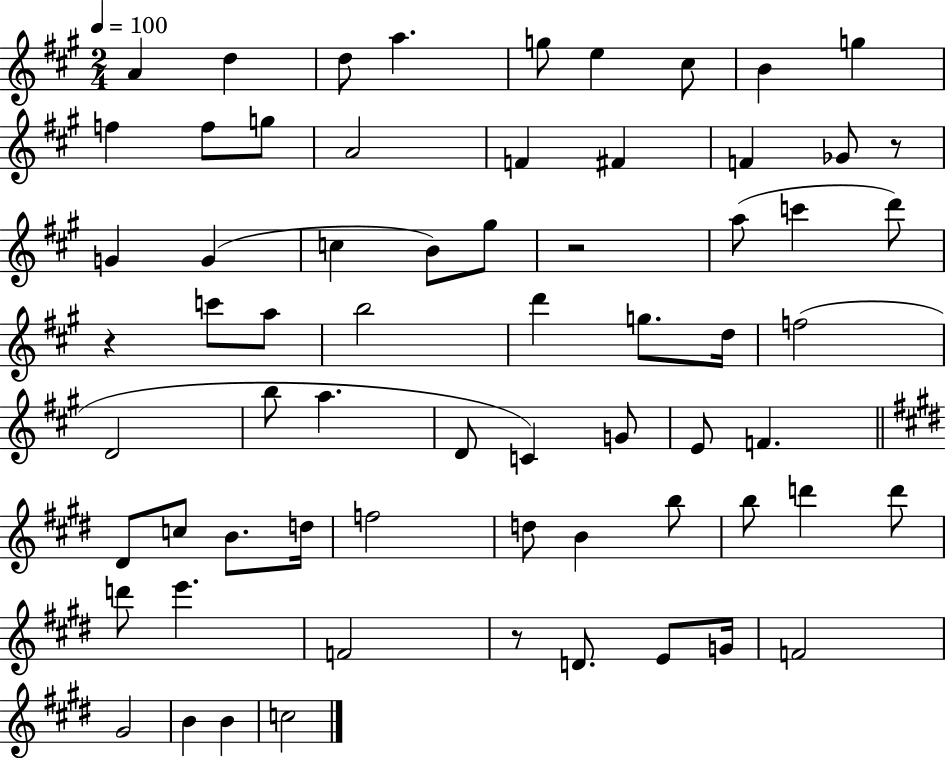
{
  \clef treble
  \numericTimeSignature
  \time 2/4
  \key a \major
  \tempo 4 = 100
  a'4 d''4 | d''8 a''4. | g''8 e''4 cis''8 | b'4 g''4 | \break f''4 f''8 g''8 | a'2 | f'4 fis'4 | f'4 ges'8 r8 | \break g'4 g'4( | c''4 b'8) gis''8 | r2 | a''8( c'''4 d'''8) | \break r4 c'''8 a''8 | b''2 | d'''4 g''8. d''16 | f''2( | \break d'2 | b''8 a''4. | d'8 c'4) g'8 | e'8 f'4. | \break \bar "||" \break \key e \major dis'8 c''8 b'8. d''16 | f''2 | d''8 b'4 b''8 | b''8 d'''4 d'''8 | \break d'''8 e'''4. | f'2 | r8 d'8. e'8 g'16 | f'2 | \break gis'2 | b'4 b'4 | c''2 | \bar "|."
}